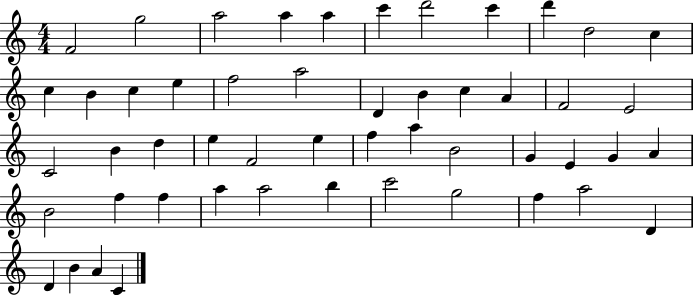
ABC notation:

X:1
T:
M:4/4
L:1/8
K:C
F4 g4 | a4 a2 a2 | c'2 d'4 c'2 | d'2 d4 c2 |
c2 B2 c2 e2 | f4 a4 | D2 B2 c2 A2 | F4 E4 |
C4 B2 d2 | e2 F4 e2 | f2 a2 B4 | G2 E2 G2 A2 |
B4 f2 f2 | a2 a4 b2 | c'4 g4 | f2 a4 D2 |
D2 B2 A2 C2 |]